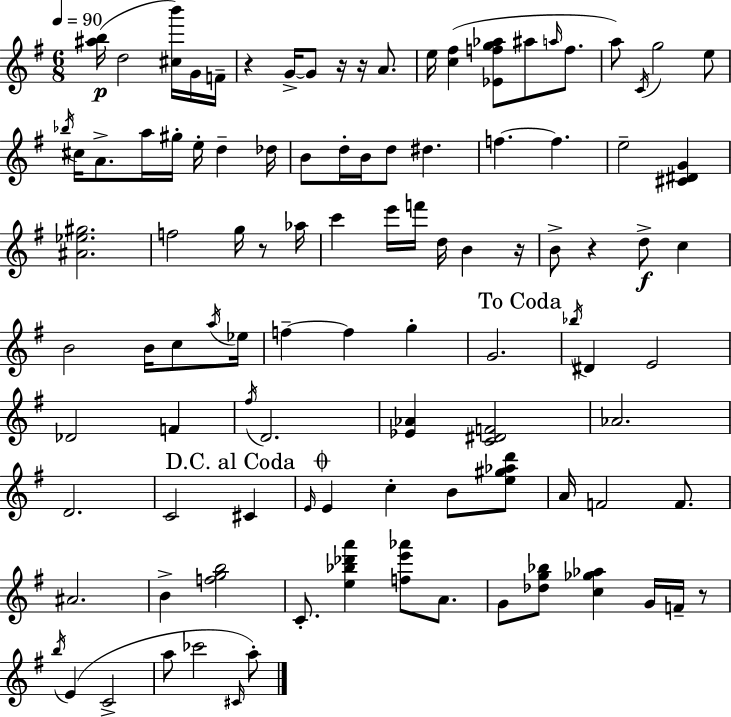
X:1
T:
M:6/8
L:1/8
Q:1/4=90
K:G
(!p![^ab]/2 d4 [^cb']/2) G/2 !tenuto!=F/2 | z2 !accent!G/2- G z/2 z/2 A3/2 | e/2 ([cf]2 [_E=fg_a] ^a {=a/2} =f3/2 | a) {/C/2} g4 e |
{/_b/2} ^c/2 !accent!A3/2 a/2 .^g/2 .e/2 !tenuto!d2 _d/2 | B .d/2 B/2 d ^d3 | =f3- =f3 | !tenuto!e4 [^C^DG]2 |
[^A_e^g]6 | =f4 g/2 z _a/2 | c'2 e'/2 =f'/2 d/2 B2 z/2 | !accent!B z2 !f!!accent!d c2 |
B4 B/2 c {/a/2} _e/2 | !tenuto!=f2- =f2 .g2 | G6 "^To Coda"| {/_b/2} ^D2 E4 |
_D4 =F2 | {/f/2} D6 | [_E_A]2 [C^D=F]4 | _A6 |
D6 | C4 ^C2 "^D.C. al Coda"| {E/2} !coda!E2 .c2 B [e^g_ad'] | A/2 =F4 =F3/2 |
^A6 | !accent!B2 [=fgb]4 | .C3/2 [e_b_d'a']2 [=fe'_a'] =A3/2 | G [_dg_b] [c_g_a]2 =G/2 !tenuto!=F/2 z |
{/b/2} (E2 !accent!C4 | a _c'4 {^C/2} .a) |]